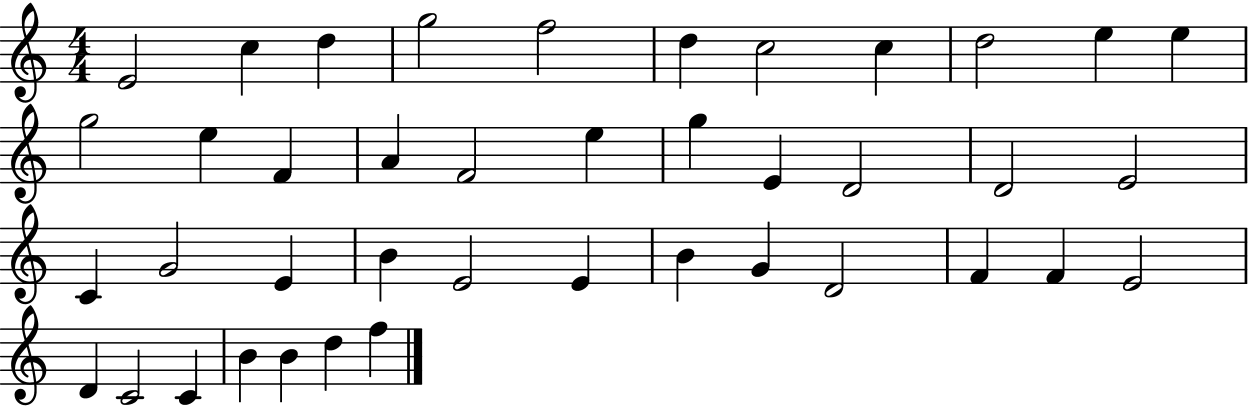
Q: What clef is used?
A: treble